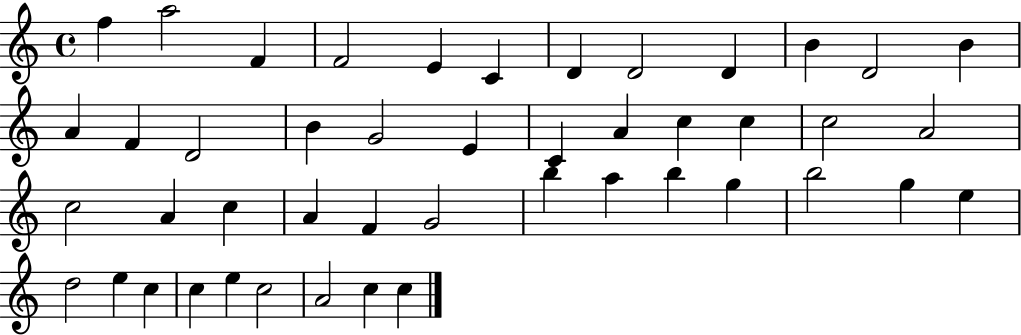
{
  \clef treble
  \time 4/4
  \defaultTimeSignature
  \key c \major
  f''4 a''2 f'4 | f'2 e'4 c'4 | d'4 d'2 d'4 | b'4 d'2 b'4 | \break a'4 f'4 d'2 | b'4 g'2 e'4 | c'4 a'4 c''4 c''4 | c''2 a'2 | \break c''2 a'4 c''4 | a'4 f'4 g'2 | b''4 a''4 b''4 g''4 | b''2 g''4 e''4 | \break d''2 e''4 c''4 | c''4 e''4 c''2 | a'2 c''4 c''4 | \bar "|."
}